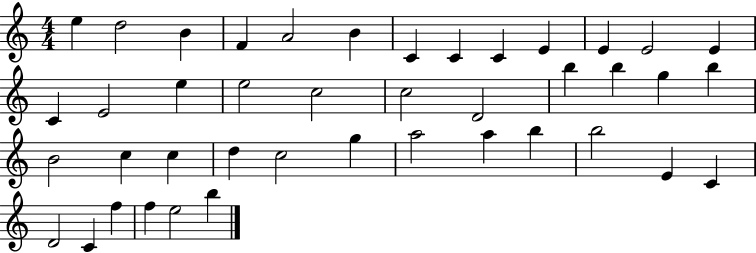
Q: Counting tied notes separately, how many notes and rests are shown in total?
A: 42